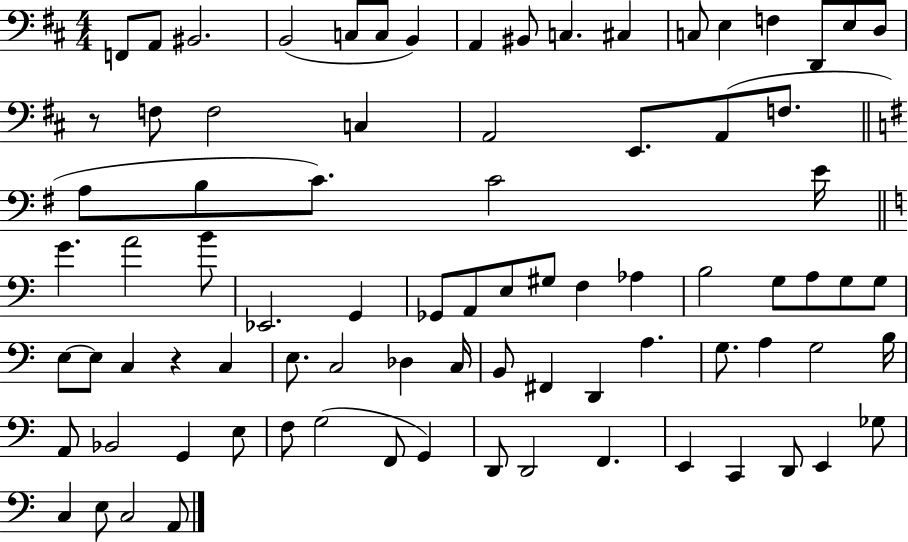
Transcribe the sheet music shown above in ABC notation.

X:1
T:
M:4/4
L:1/8
K:D clef=bass
=F,, A,, ^B,,6 | (B,,4 =C, =C, B,,2) | A,,2 ^B,, =C,3 ^C,2 | =C, E,2 =F,2 D,, E, D, |
z =F, =F,4 =C,2 | A,,4 E,,3/2 (A,, =F,3/2 ||
K:G clef=bass
A, B, C3/2) C4 E/2 ||
K:Am clef=bass
G3 A4 B | _E,,6 G,,2 | _G,, A,, E, ^G, F,2 _A,2 | B,4 G, A, G, G, |
E,- E, C,2 z2 C,2 | E,3/2 C,4 _D,2 C,/2 | B,, ^F,,2 D,,2 A,3 | G,3/2 A,2 G,4 B,/2 |
A,, _B,,4 G,,2 E, | F, (G,4 F,, G,,2) | D,, D,,4 F,,3 | E,,2 C,,2 D,, E,,2 _G, |
C,2 E, C,4 A,, |]